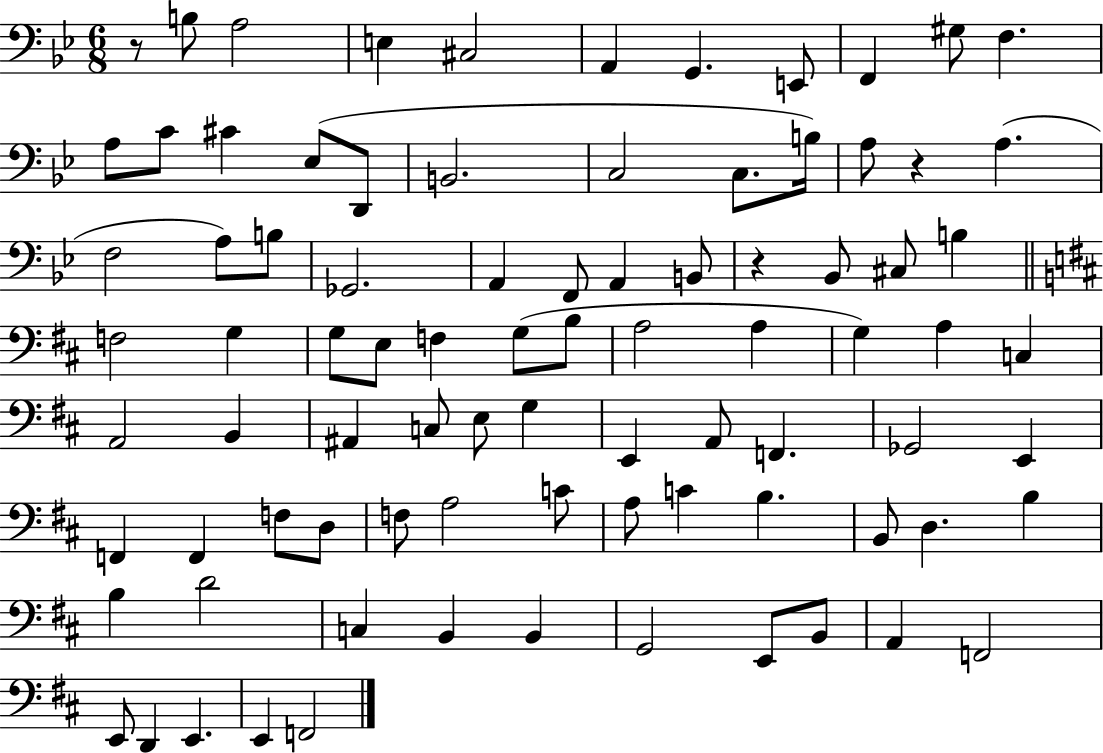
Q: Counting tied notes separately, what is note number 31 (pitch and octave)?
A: C#3